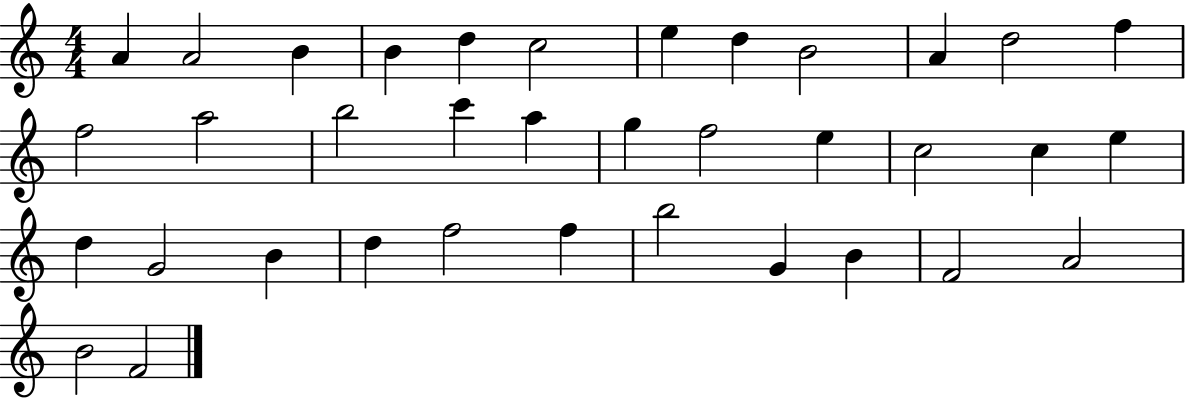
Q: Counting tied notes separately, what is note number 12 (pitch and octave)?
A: F5